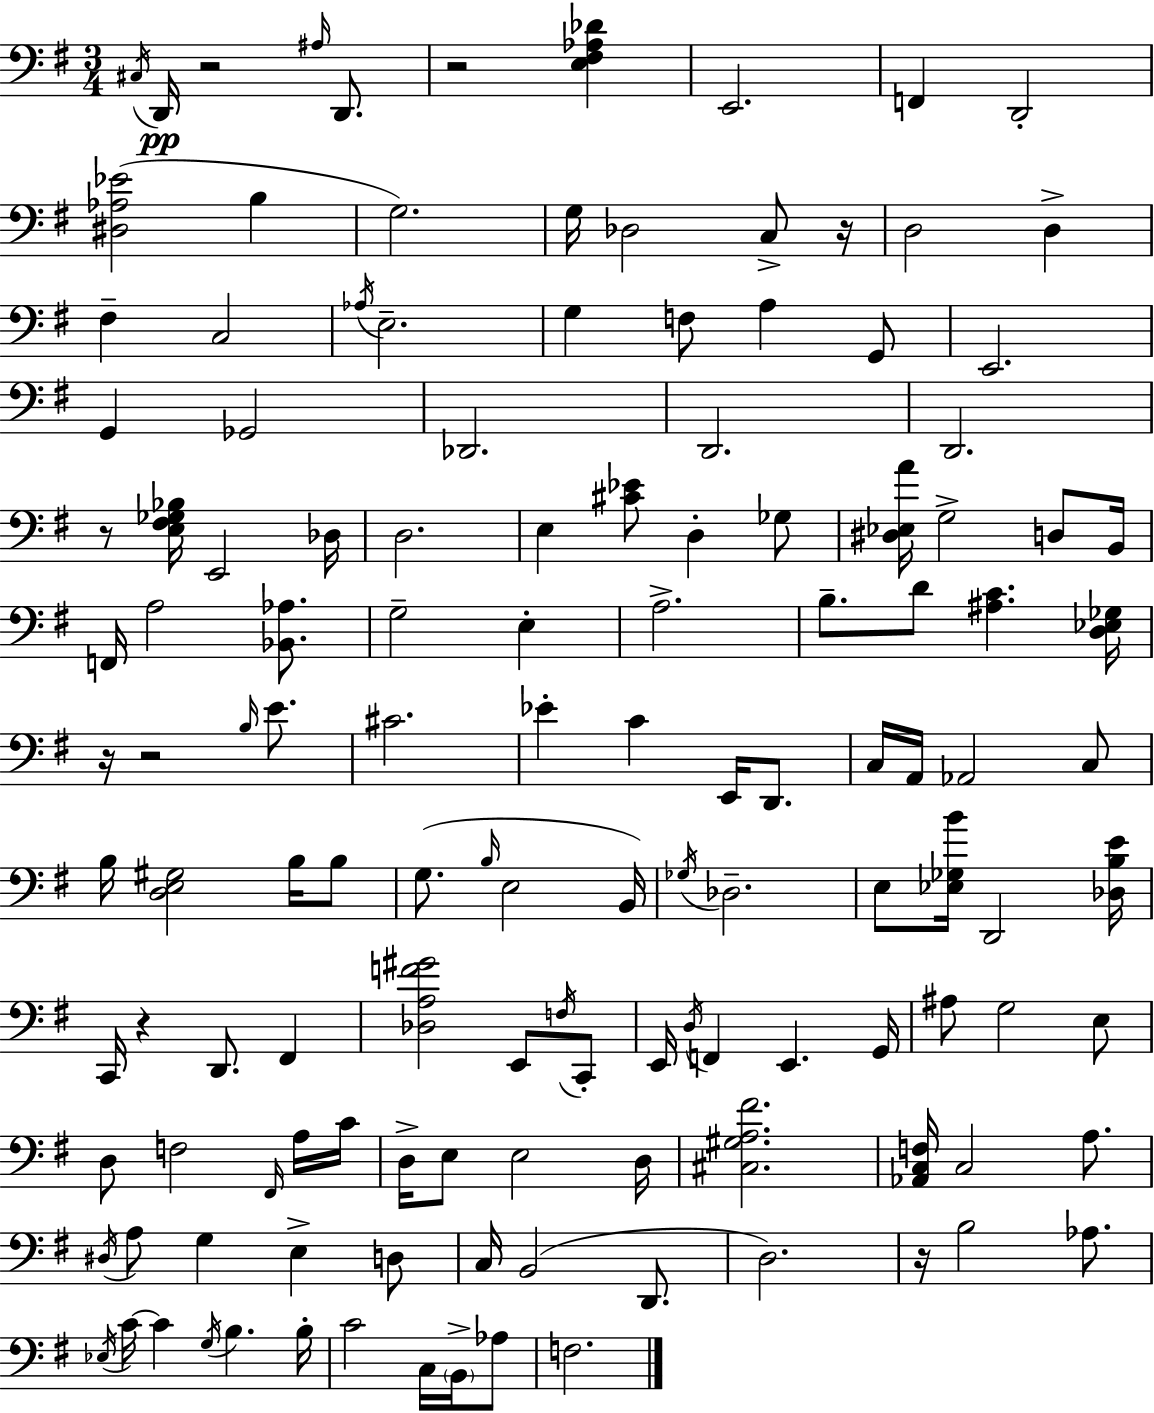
{C#3/s} D2/s R/h {A#3/s} D2/e. R/h [E3,F#3,Ab3,Db4]/q E2/h. F2/q D2/h [D#3,Ab3,Eb4]/h B3/q G3/h. G3/s Db3/h C3/e R/s D3/h D3/q F#3/q C3/h {Ab3/s} E3/h. G3/q F3/e A3/q G2/e E2/h. G2/q Gb2/h Db2/h. D2/h. D2/h. R/e [E3,F#3,Gb3,Bb3]/s E2/h Db3/s D3/h. E3/q [C#4,Eb4]/e D3/q Gb3/e [D#3,Eb3,A4]/s G3/h D3/e B2/s F2/s A3/h [Bb2,Ab3]/e. G3/h E3/q A3/h. B3/e. D4/e [A#3,C4]/q. [D3,Eb3,Gb3]/s R/s R/h {B3/s} E4/e. C#4/h. Eb4/q C4/q E2/s D2/e. C3/s A2/s Ab2/h C3/e B3/s [D3,E3,G#3]/h B3/s B3/e G3/e. {B3/s} E3/h B2/s {Gb3/s} Db3/h. E3/e [Eb3,Gb3,B4]/s D2/h [Db3,B3,E4]/s C2/s R/q D2/e. F#2/q [Db3,A3,F4,G#4]/h E2/e {F3/s} C2/e E2/s {D3/s} F2/q E2/q. G2/s A#3/e G3/h E3/e D3/e F3/h {F#2/s} A3/s C4/s D3/s E3/e E3/h D3/s [C#3,G#3,A3,F#4]/h. [Ab2,C3,F3]/s C3/h A3/e. {D#3/s} A3/e G3/q E3/q D3/e C3/s B2/h D2/e. D3/h. R/s B3/h Ab3/e. {Eb3/s} C4/s C4/q {G3/s} B3/q. B3/s C4/h C3/s B2/s Ab3/e F3/h.